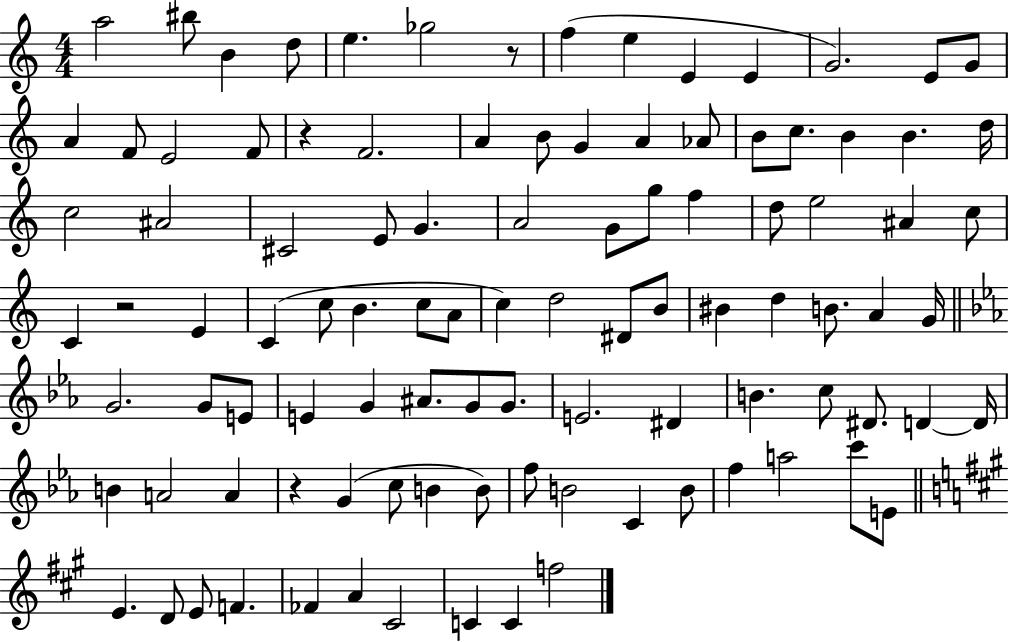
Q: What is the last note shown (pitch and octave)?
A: F5